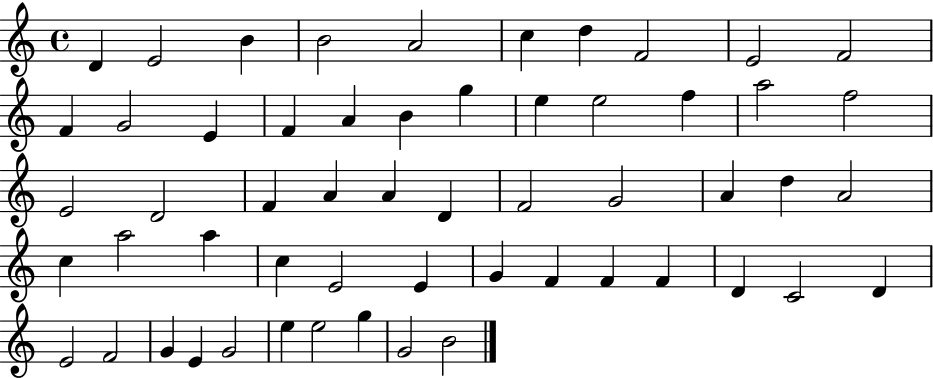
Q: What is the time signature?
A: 4/4